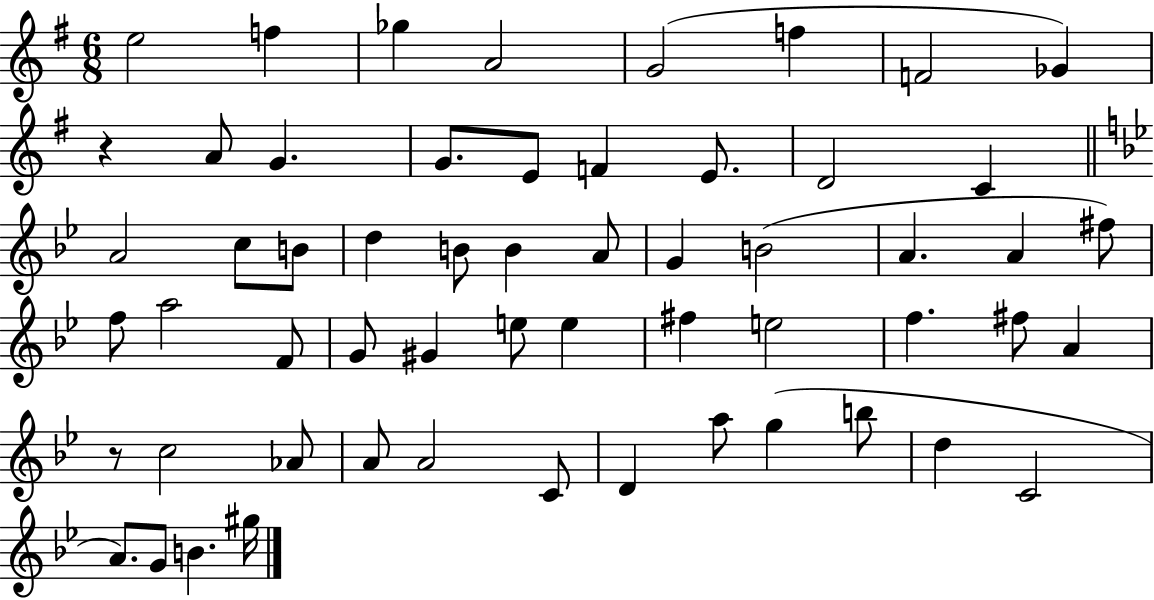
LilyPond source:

{
  \clef treble
  \numericTimeSignature
  \time 6/8
  \key g \major
  e''2 f''4 | ges''4 a'2 | g'2( f''4 | f'2 ges'4) | \break r4 a'8 g'4. | g'8. e'8 f'4 e'8. | d'2 c'4 | \bar "||" \break \key g \minor a'2 c''8 b'8 | d''4 b'8 b'4 a'8 | g'4 b'2( | a'4. a'4 fis''8) | \break f''8 a''2 f'8 | g'8 gis'4 e''8 e''4 | fis''4 e''2 | f''4. fis''8 a'4 | \break r8 c''2 aes'8 | a'8 a'2 c'8 | d'4 a''8 g''4( b''8 | d''4 c'2 | \break a'8.) g'8 b'4. gis''16 | \bar "|."
}